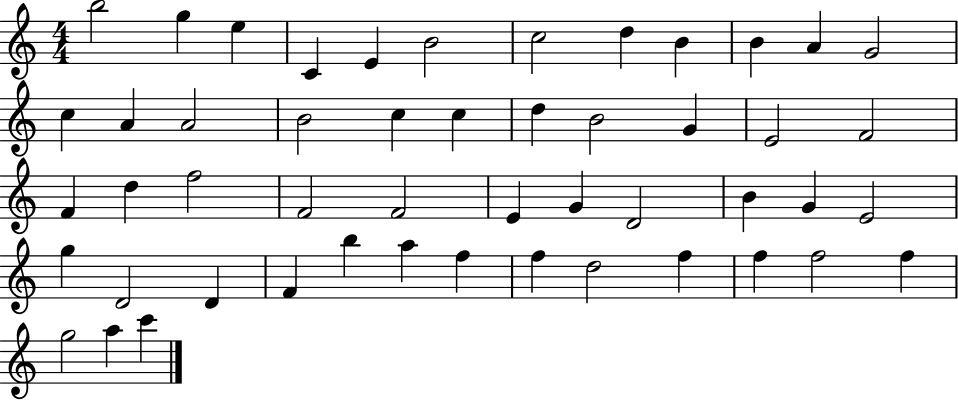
{
  \clef treble
  \numericTimeSignature
  \time 4/4
  \key c \major
  b''2 g''4 e''4 | c'4 e'4 b'2 | c''2 d''4 b'4 | b'4 a'4 g'2 | \break c''4 a'4 a'2 | b'2 c''4 c''4 | d''4 b'2 g'4 | e'2 f'2 | \break f'4 d''4 f''2 | f'2 f'2 | e'4 g'4 d'2 | b'4 g'4 e'2 | \break g''4 d'2 d'4 | f'4 b''4 a''4 f''4 | f''4 d''2 f''4 | f''4 f''2 f''4 | \break g''2 a''4 c'''4 | \bar "|."
}